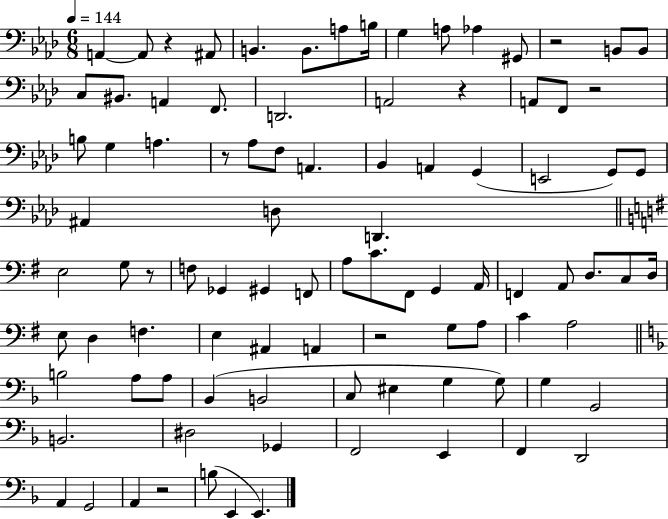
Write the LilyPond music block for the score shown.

{
  \clef bass
  \numericTimeSignature
  \time 6/8
  \key aes \major
  \tempo 4 = 144
  a,4~ a,8 r4 ais,8 | b,4. b,8. a8 b16 | g4 a8 aes4 gis,8 | r2 b,8 b,8 | \break c8 bis,8. a,4 f,8. | d,2. | a,2 r4 | a,8 f,8 r2 | \break b8 g4 a4. | r8 aes8 f8 a,4. | bes,4 a,4 g,4( | e,2 g,8) g,8 | \break ais,4 d8 d,4. | \bar "||" \break \key e \minor e2 g8 r8 | f8 ges,4 gis,4 f,8 | a8 c'8. fis,8 g,4 a,16 | f,4 a,8 d8. c8 d16 | \break e8 d4 f4. | e4 ais,4 a,4 | r2 g8 a8 | c'4 a2 | \break \bar "||" \break \key f \major b2 a8 a8 | bes,4( b,2 | c8 eis4 g4 g8) | g4 g,2 | \break b,2. | dis2 ges,4 | f,2 e,4 | f,4 d,2 | \break a,4 g,2 | a,4 r2 | b8( e,4 e,4.) | \bar "|."
}